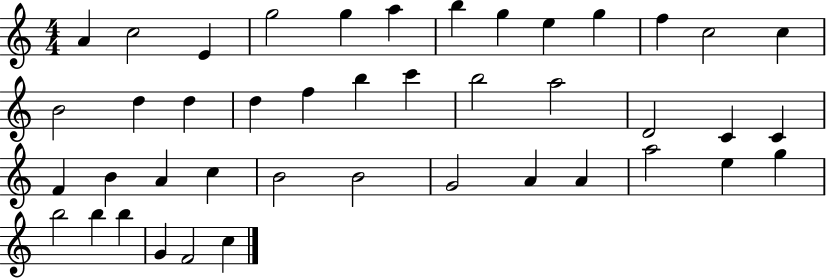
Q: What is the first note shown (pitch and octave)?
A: A4